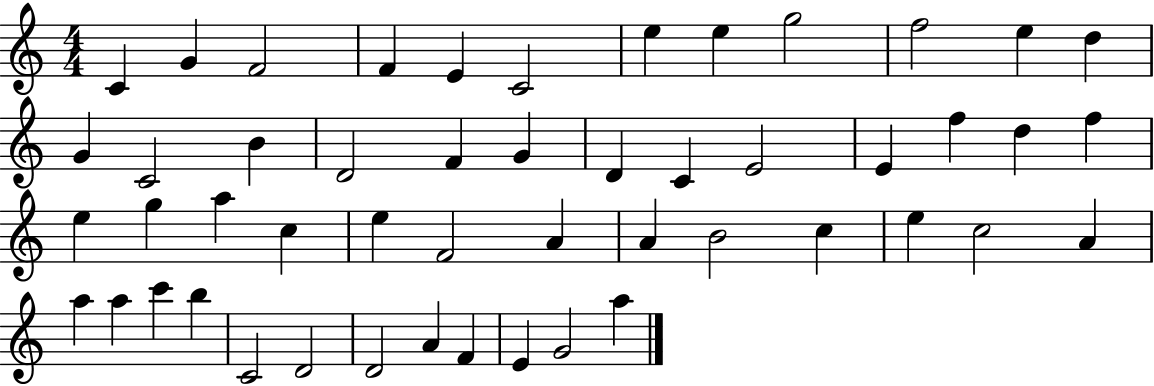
X:1
T:
M:4/4
L:1/8
K:C
C2 G2 F4 | F2 E2 C4 | e2 e2 g4 | f4 e2 d2 |
G2 C4 B2 | D4 F2 G2 | D2 C2 E4 | E2 f2 d2 f2 |
e2 g2 a2 c2 | e2 F4 A2 | A2 B4 c2 | e2 c4 A2 |
a2 a2 c'2 b2 | C4 D4 | D4 A2 F2 | E2 G4 a2 |]